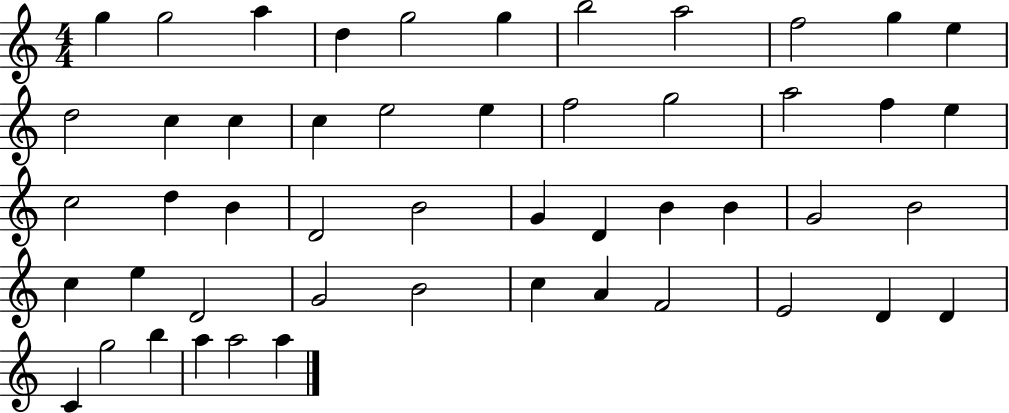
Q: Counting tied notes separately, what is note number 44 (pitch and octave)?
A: D4